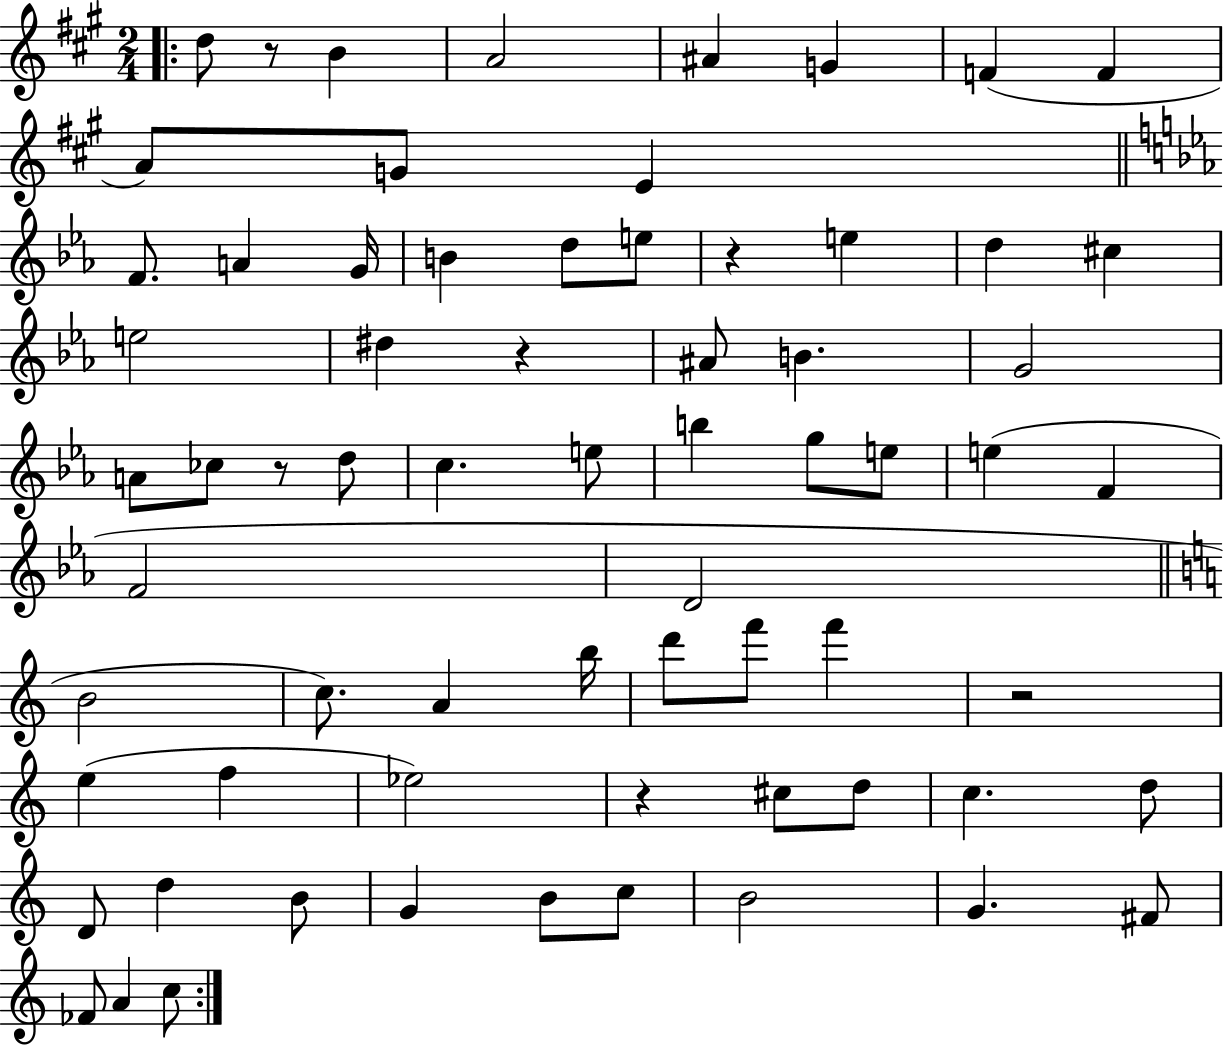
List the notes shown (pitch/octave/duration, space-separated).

D5/e R/e B4/q A4/h A#4/q G4/q F4/q F4/q A4/e G4/e E4/q F4/e. A4/q G4/s B4/q D5/e E5/e R/q E5/q D5/q C#5/q E5/h D#5/q R/q A#4/e B4/q. G4/h A4/e Cb5/e R/e D5/e C5/q. E5/e B5/q G5/e E5/e E5/q F4/q F4/h D4/h B4/h C5/e. A4/q B5/s D6/e F6/e F6/q R/h E5/q F5/q Eb5/h R/q C#5/e D5/e C5/q. D5/e D4/e D5/q B4/e G4/q B4/e C5/e B4/h G4/q. F#4/e Fb4/e A4/q C5/e